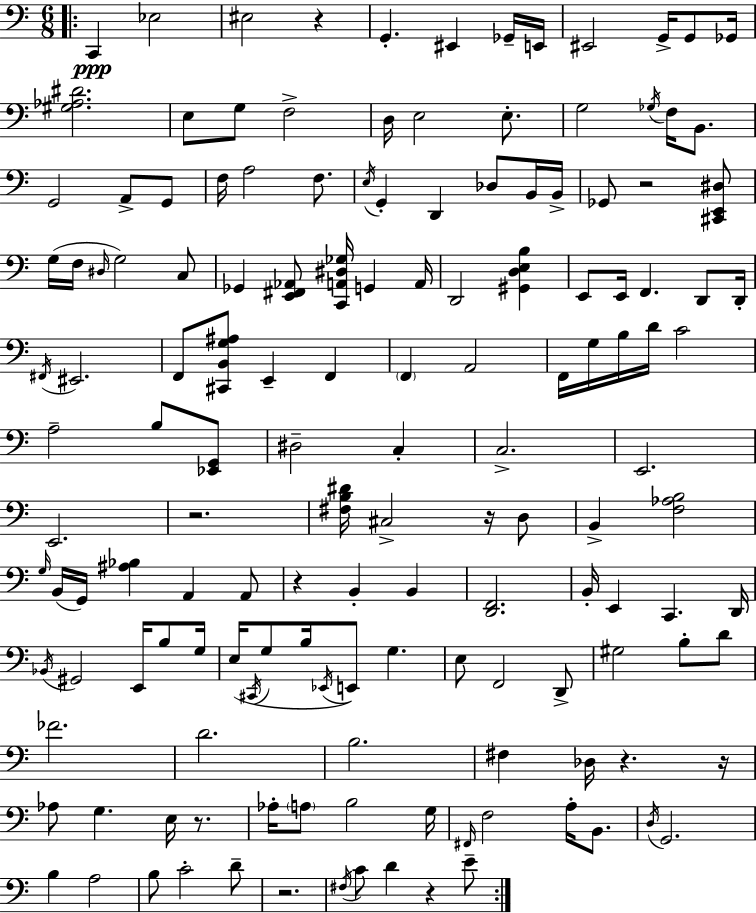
{
  \clef bass
  \numericTimeSignature
  \time 6/8
  \key a \minor
  \repeat volta 2 { \bar ".|:" c,4\ppp ees2 | eis2 r4 | g,4.-. eis,4 ges,16-- e,16 | eis,2 g,16-> g,8 ges,16 | \break <gis aes dis'>2. | e8 g8 f2-> | d16 e2 e8.-. | g2 \acciaccatura { ges16 } f16 b,8. | \break g,2 a,8-> g,8 | f16 a2 f8. | \acciaccatura { e16 } g,4-. d,4 des8 b,16 b,16-> | ges,8 r2 <cis, e, dis>8 | \break g16( f16 \grace { dis16 }) g2 c8 | ges,4 <e, fis, aes,>8 <c, a, dis ges>16 g,4 a,16 | d,2 <gis, d e b>4 | e,8 e,16 f,4. d,8 d,16-. | \break \acciaccatura { fis,16 } eis,2. | f,8 <cis, b, g ais>8 e,4-- f,4 | \parenthesize f,4 a,2 | f,16 g16 b16 d'16 c'2 | \break a2-- b8 <ees, g,>8 | dis2-- c4-. | c2.-> | e,2. | \break e,2. | r2. | <fis b dis'>16 cis2-> r16 d8 | b,4-> <f aes b>2 | \break \grace { g16 }( b,16 g,16) <ais bes>4 a,4 a,8 | r4 b,4-. b,4 | <d, f,>2. | b,16-. e,4 c,4. d,16 | \break \acciaccatura { bes,16 } gis,2 e,16 b8 g16 | e16( \acciaccatura { cis,16 } g8 b16 \acciaccatura { ees,16 } e,8) g4. | e8 f,2 d,8-> | gis2 b8-. d'8 | \break fes'2. | d'2. | b2. | fis4 des16 r4. r16 | \break aes8 g4. e16 r8. | aes16-. \parenthesize a8 b2 g16 | \grace { fis,16 } f2 a16-. b,8. | \acciaccatura { d16 } g,2. | \break b4 a2 | b8 c'2-. d'8-- | r2. | \acciaccatura { fis16 } c'8 d'4 r4 e'8-- | \break }
}